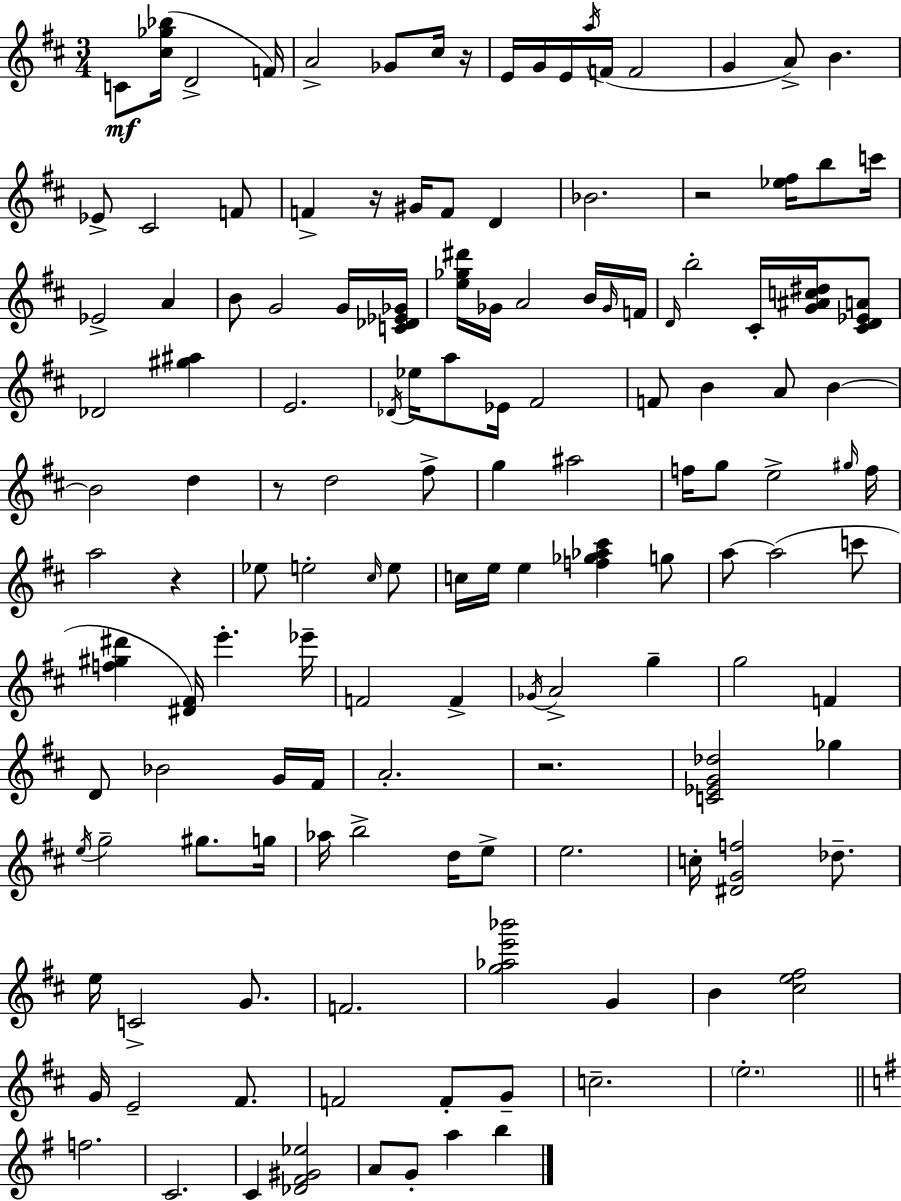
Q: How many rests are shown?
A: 6